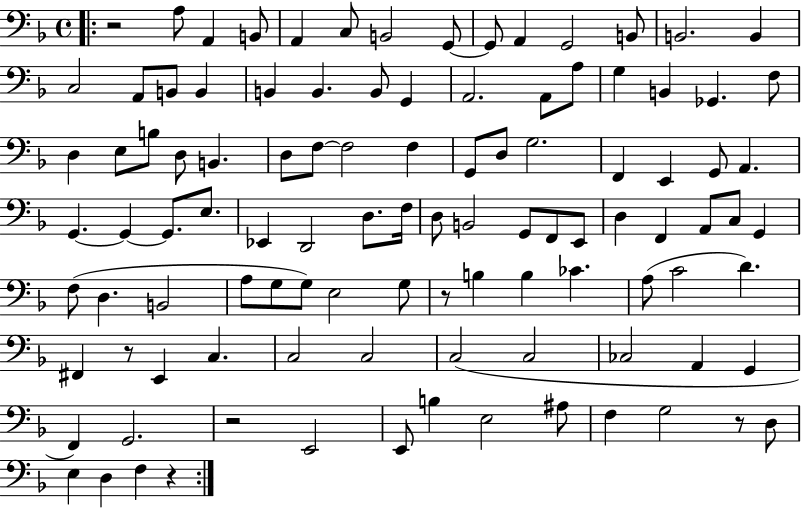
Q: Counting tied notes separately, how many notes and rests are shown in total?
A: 105